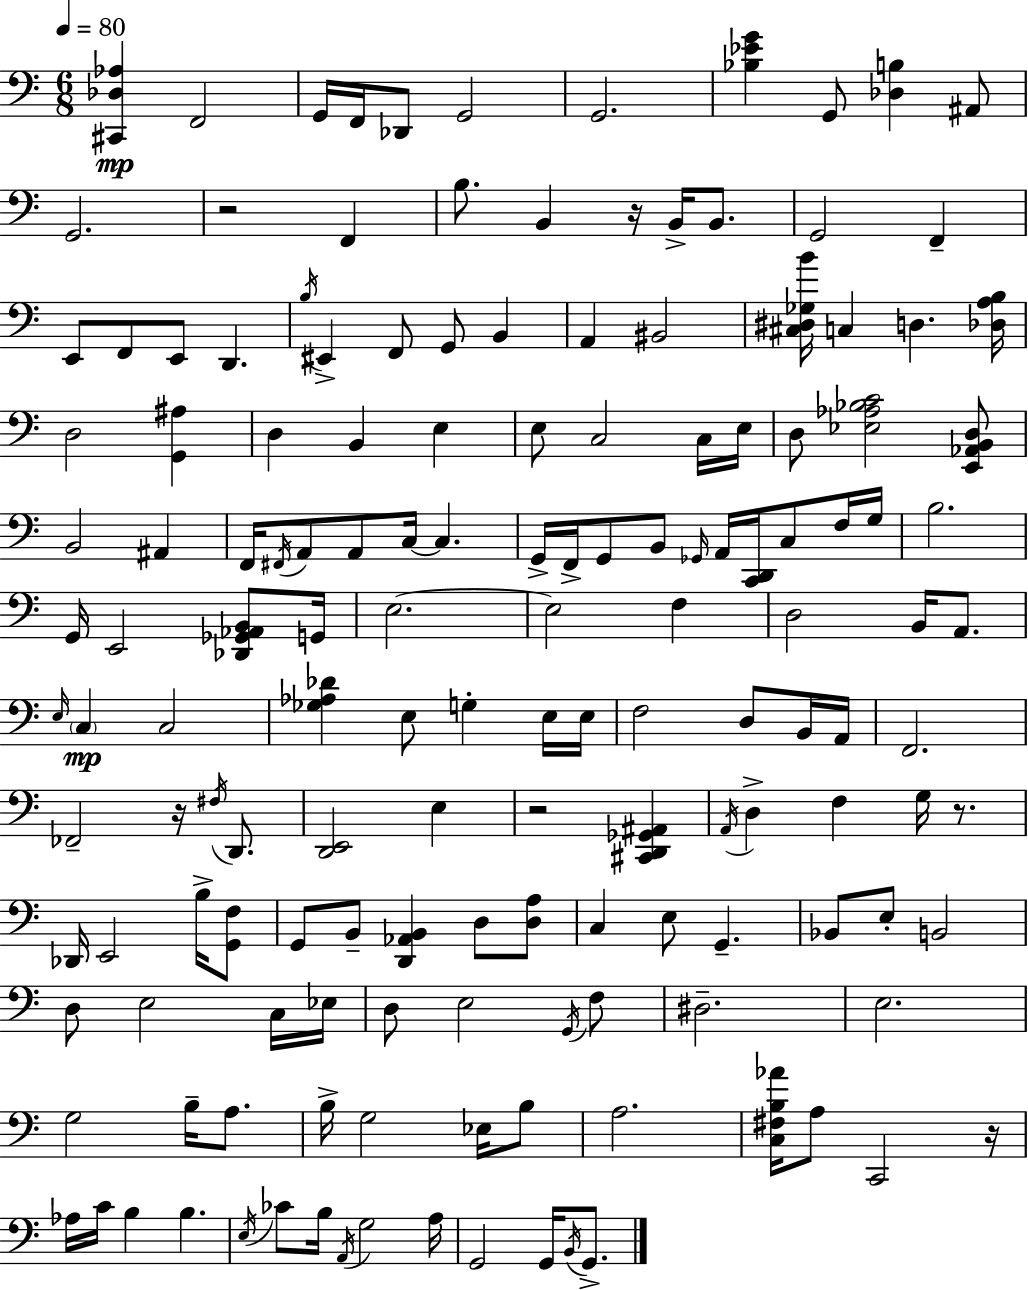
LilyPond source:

{
  \clef bass
  \numericTimeSignature
  \time 6/8
  \key c \major
  \tempo 4 = 80
  <cis, des aes>4\mp f,2 | g,16 f,16 des,8 g,2 | g,2. | <bes ees' g'>4 g,8 <des b>4 ais,8 | \break g,2. | r2 f,4 | b8. b,4 r16 b,16-> b,8. | g,2 f,4-- | \break e,8 f,8 e,8 d,4. | \acciaccatura { b16 } eis,4-> f,8 g,8 b,4 | a,4 bis,2 | <cis dis ges b'>16 c4 d4. <des a b>16 | \break d2 <g, ais>4 | d4 b,4 e4 | e8 c2 c16 e16 | d8 <ees aes bes c'>2 <e, aes, b, d>8 | \break b,2 ais,4 | f,16 \acciaccatura { fis,16 } a,8 a,8 c16~ c4. | g,16-> f,16-> g,8 b,8 \grace { ges,16 } a,16 <c, d,>16 c8 f16 g16 | b2. | \break g,16 e,2 <des, ges, aes, b,>8 g,16 | e2.~ | e2 f4 | d2 b,16 a,8. | \break \grace { e16 }\mp \parenthesize c4 c2 | <ges aes des'>4 e8 g4-. e16 e16 | f2 d8 b,16 a,16 | f,2. | \break fes,2-- r16 \acciaccatura { fis16 } d,8. | <d, e,>2 e4 | r2 <cis, d, ges, ais,>4 | \acciaccatura { a,16 } d4-> f4 g16 r8. | \break des,16 e,2 b16-> <g, f>8 | g,8 b,8-- <d, aes, b,>4 d8 <d a>8 | c4 e8 g,4.-- | bes,8 e8-. b,2 | \break d8 e2 c16 ees16 | d8 e2 \acciaccatura { g,16 } f8 | dis2.-- | e2. | \break g2 b16-- a8. | b16-> g2 ees16 b8 | a2. | <c fis b aes'>16 a8 c,2 r16 | \break aes16 c'16 b4 b4. | \acciaccatura { e16 } ces'8 b16 \acciaccatura { a,16 } g2 a16 | g,2 g,16 \acciaccatura { b,16 } g,8.-> | \bar "|."
}